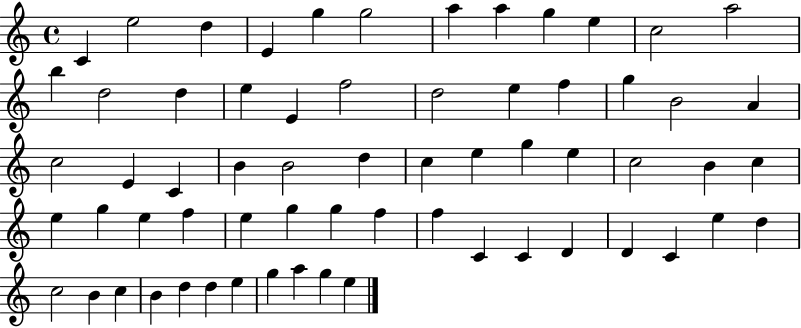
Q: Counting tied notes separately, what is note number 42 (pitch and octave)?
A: E5